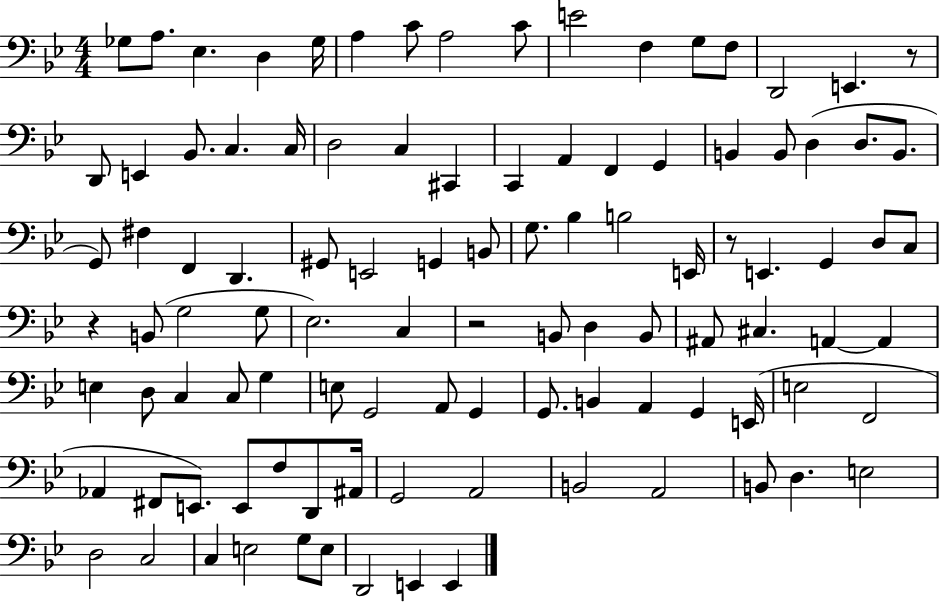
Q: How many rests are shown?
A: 4